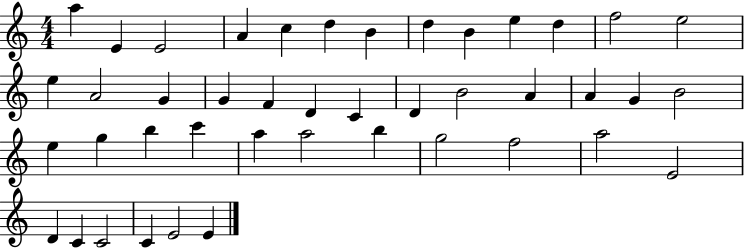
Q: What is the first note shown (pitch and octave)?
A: A5